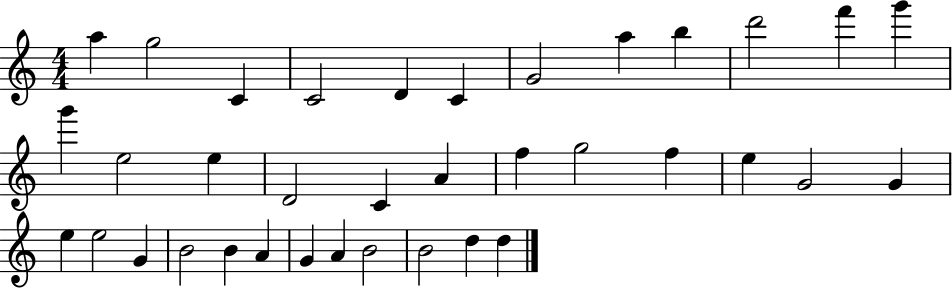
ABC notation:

X:1
T:
M:4/4
L:1/8
K:C
a2 g4 C2 | C4 D2 C2 | G4 a2 b2 | d'4 f'2 g'2 |
g'2 e4 e2 | D4 C2 A2 | f2 g4 f2 | e2 G4 G2 |
e2 e4 G2 | B4 B2 A2 | G2 A2 B4 | B4 d2 d2 |]